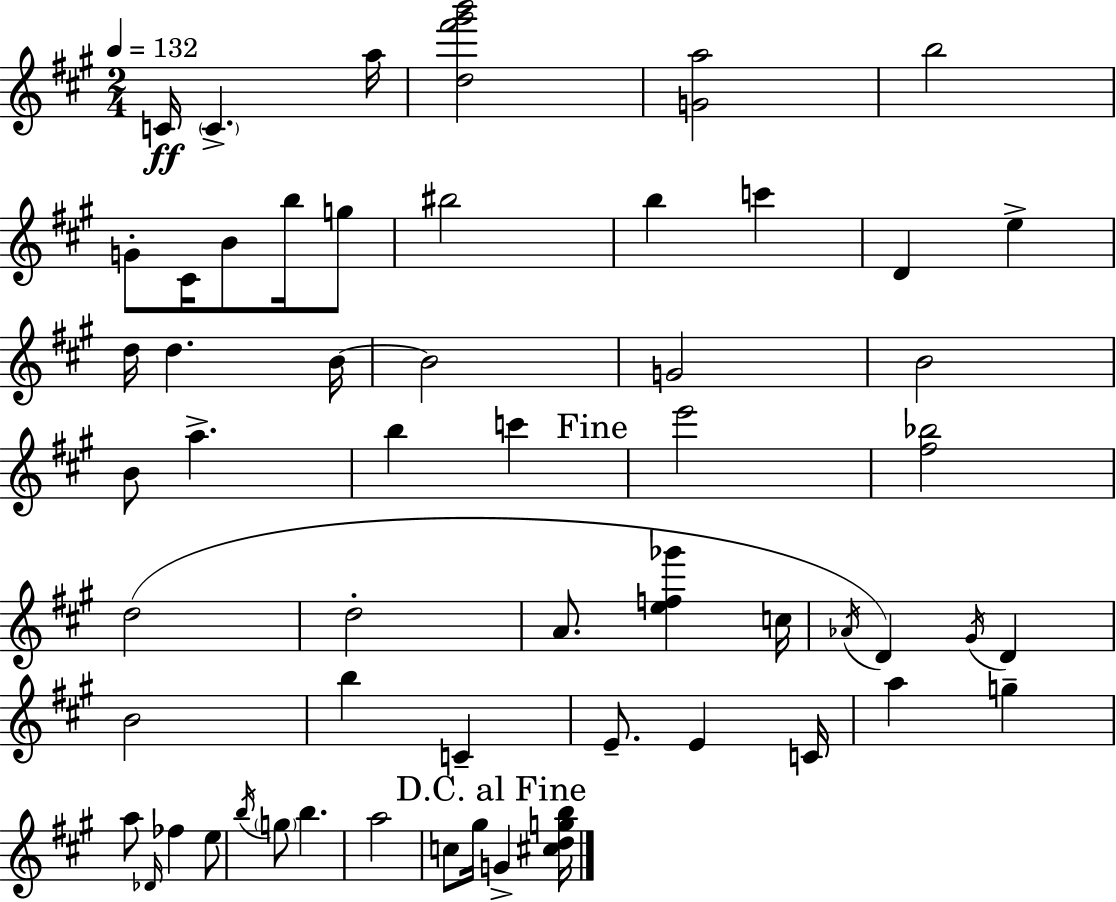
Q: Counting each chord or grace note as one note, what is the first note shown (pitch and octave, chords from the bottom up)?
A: C4